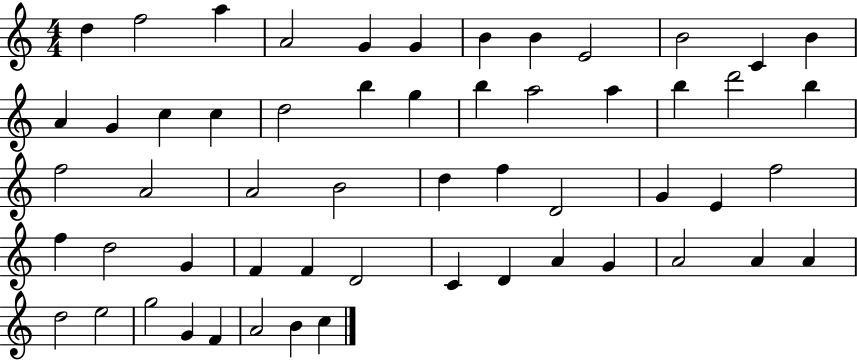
{
  \clef treble
  \numericTimeSignature
  \time 4/4
  \key c \major
  d''4 f''2 a''4 | a'2 g'4 g'4 | b'4 b'4 e'2 | b'2 c'4 b'4 | \break a'4 g'4 c''4 c''4 | d''2 b''4 g''4 | b''4 a''2 a''4 | b''4 d'''2 b''4 | \break f''2 a'2 | a'2 b'2 | d''4 f''4 d'2 | g'4 e'4 f''2 | \break f''4 d''2 g'4 | f'4 f'4 d'2 | c'4 d'4 a'4 g'4 | a'2 a'4 a'4 | \break d''2 e''2 | g''2 g'4 f'4 | a'2 b'4 c''4 | \bar "|."
}